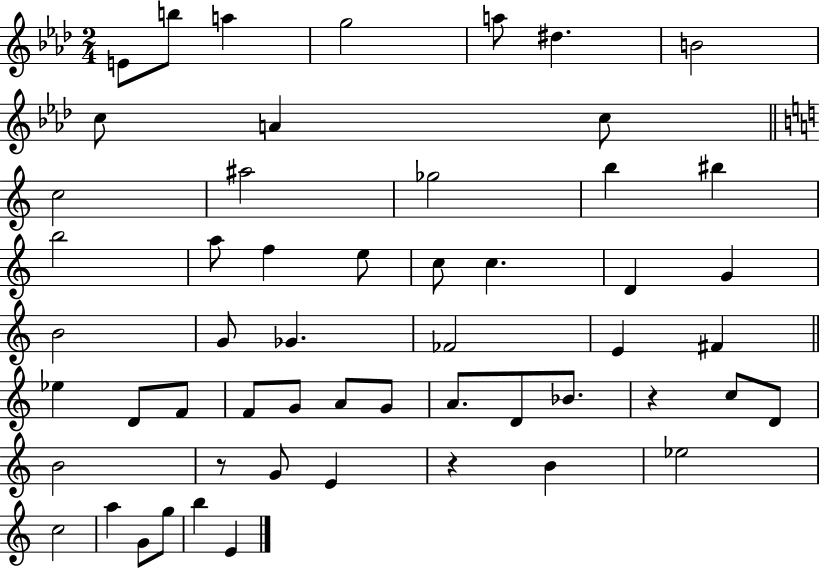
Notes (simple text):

E4/e B5/e A5/q G5/h A5/e D#5/q. B4/h C5/e A4/q C5/e C5/h A#5/h Gb5/h B5/q B#5/q B5/h A5/e F5/q E5/e C5/e C5/q. D4/q G4/q B4/h G4/e Gb4/q. Fb4/h E4/q F#4/q Eb5/q D4/e F4/e F4/e G4/e A4/e G4/e A4/e. D4/e Bb4/e. R/q C5/e D4/e B4/h R/e G4/e E4/q R/q B4/q Eb5/h C5/h A5/q G4/e G5/e B5/q E4/q